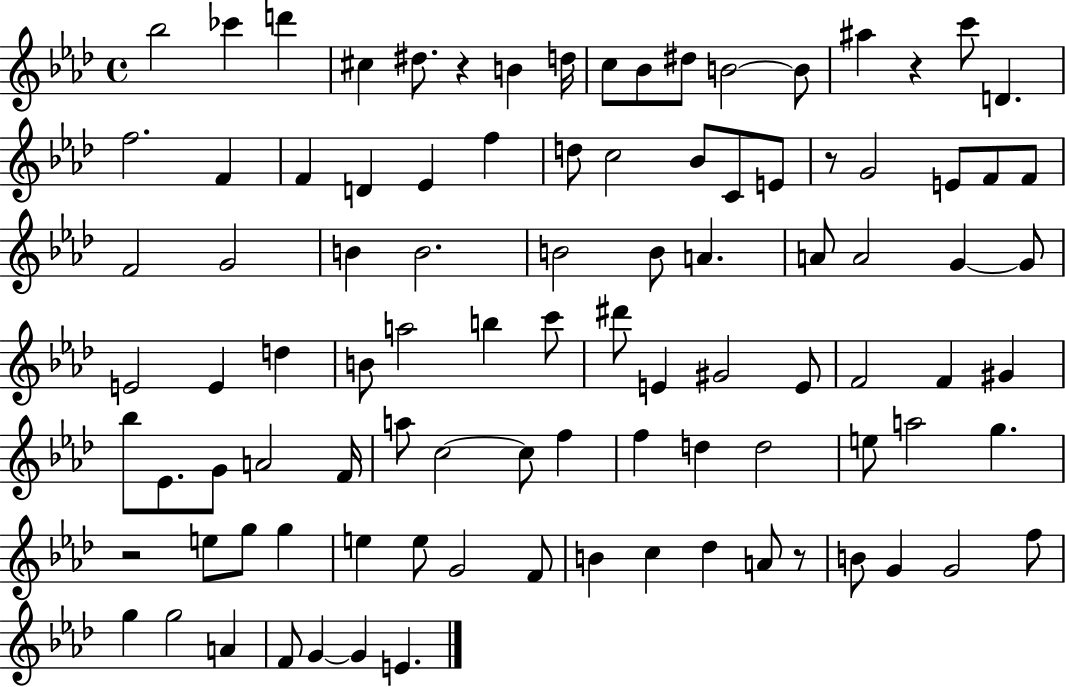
{
  \clef treble
  \time 4/4
  \defaultTimeSignature
  \key aes \major
  bes''2 ces'''4 d'''4 | cis''4 dis''8. r4 b'4 d''16 | c''8 bes'8 dis''8 b'2~ b'8 | ais''4 r4 c'''8 d'4. | \break f''2. f'4 | f'4 d'4 ees'4 f''4 | d''8 c''2 bes'8 c'8 e'8 | r8 g'2 e'8 f'8 f'8 | \break f'2 g'2 | b'4 b'2. | b'2 b'8 a'4. | a'8 a'2 g'4~ g'8 | \break e'2 e'4 d''4 | b'8 a''2 b''4 c'''8 | dis'''8 e'4 gis'2 e'8 | f'2 f'4 gis'4 | \break bes''8 ees'8. g'8 a'2 f'16 | a''8 c''2~ c''8 f''4 | f''4 d''4 d''2 | e''8 a''2 g''4. | \break r2 e''8 g''8 g''4 | e''4 e''8 g'2 f'8 | b'4 c''4 des''4 a'8 r8 | b'8 g'4 g'2 f''8 | \break g''4 g''2 a'4 | f'8 g'4~ g'4 e'4. | \bar "|."
}